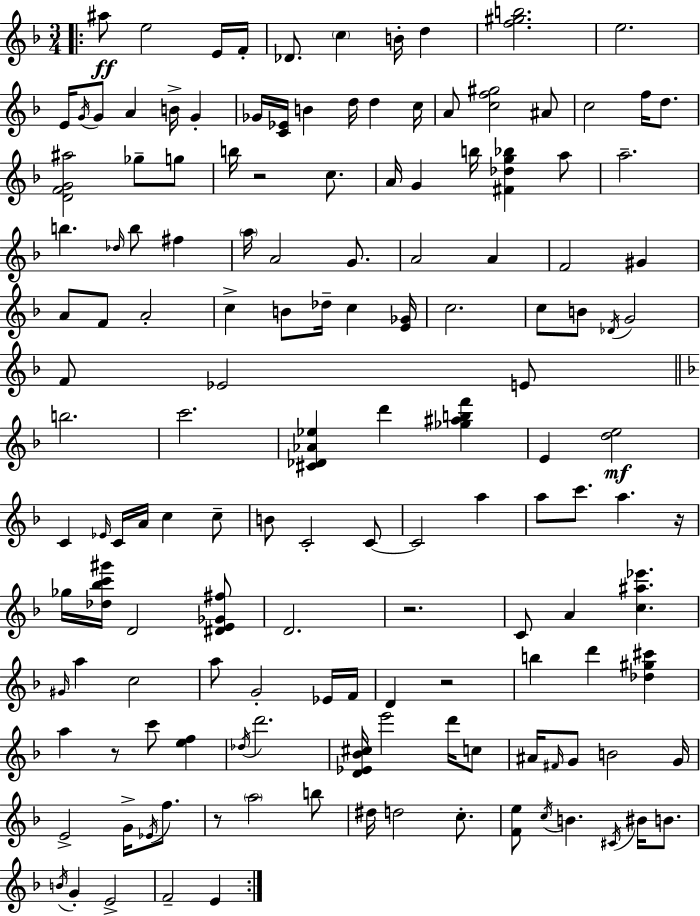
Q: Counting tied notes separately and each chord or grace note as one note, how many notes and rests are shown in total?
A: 146